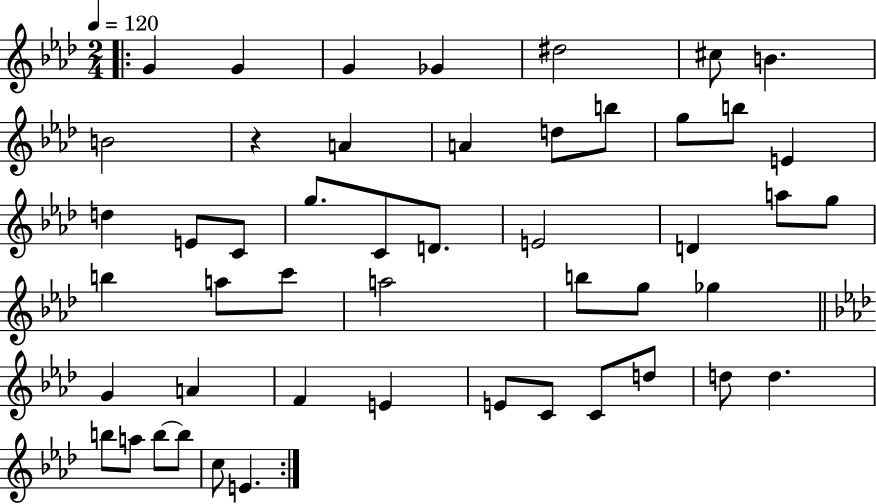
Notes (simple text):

G4/q G4/q G4/q Gb4/q D#5/h C#5/e B4/q. B4/h R/q A4/q A4/q D5/e B5/e G5/e B5/e E4/q D5/q E4/e C4/e G5/e. C4/e D4/e. E4/h D4/q A5/e G5/e B5/q A5/e C6/e A5/h B5/e G5/e Gb5/q G4/q A4/q F4/q E4/q E4/e C4/e C4/e D5/e D5/e D5/q. B5/e A5/e B5/e B5/e C5/e E4/q.